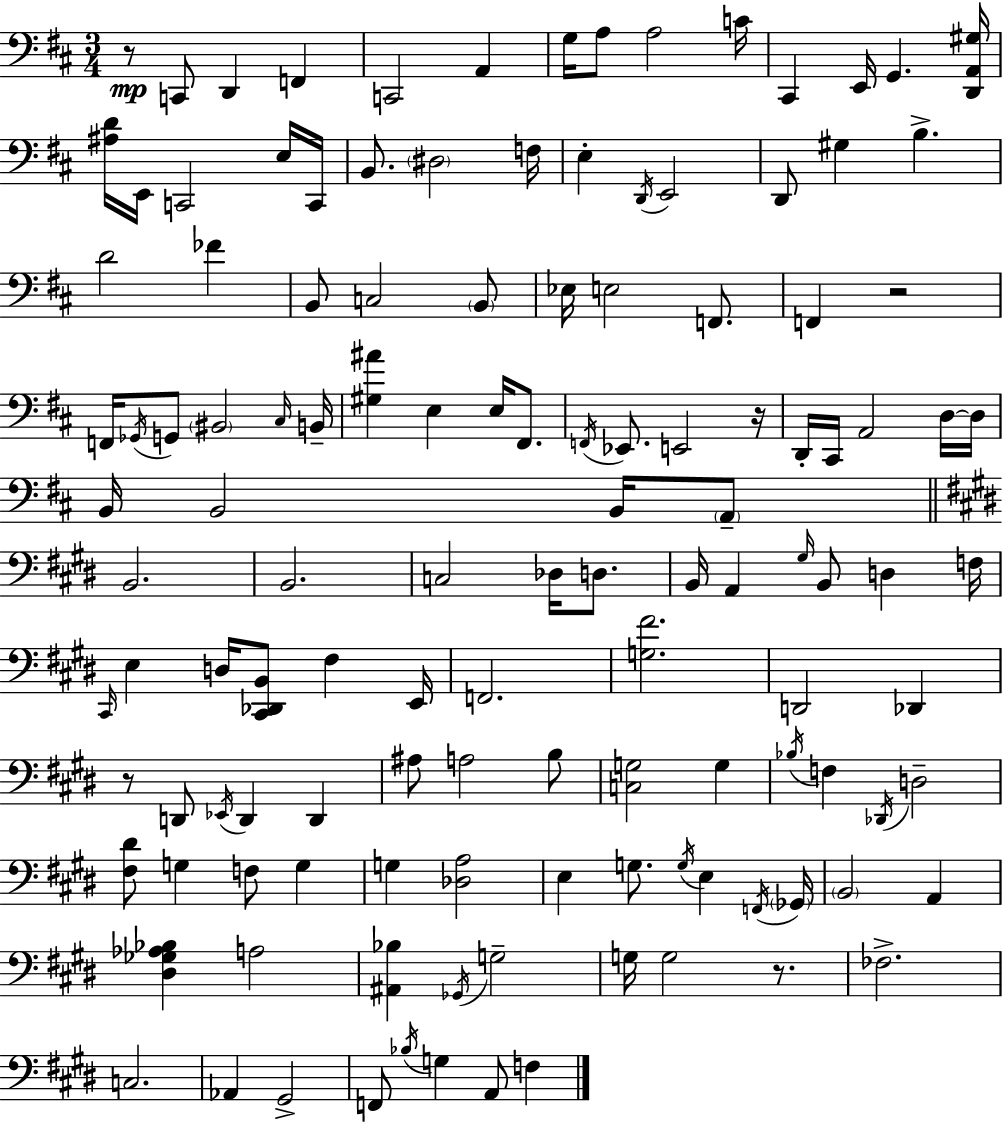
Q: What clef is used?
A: bass